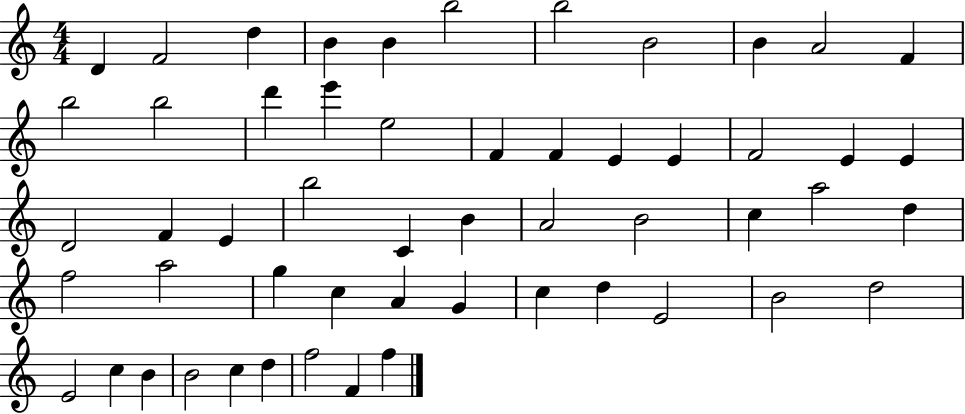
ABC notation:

X:1
T:
M:4/4
L:1/8
K:C
D2 F4 d2 | B2 B2 b4 | b4 B4 | B2 A4 F2 |
b4 b4 | d'2 e'2 e4 | F2 F2 E2 E2 | F4 E2 E2 |
D4 F2 E2 | b4 C2 B2 | A4 B4 | c2 a4 d2 |
f4 a4 | g2 c2 A2 G2 | c2 d2 E4 | B4 d4 |
E4 c2 B2 | B4 c2 d2 | f4 F2 f2 |]